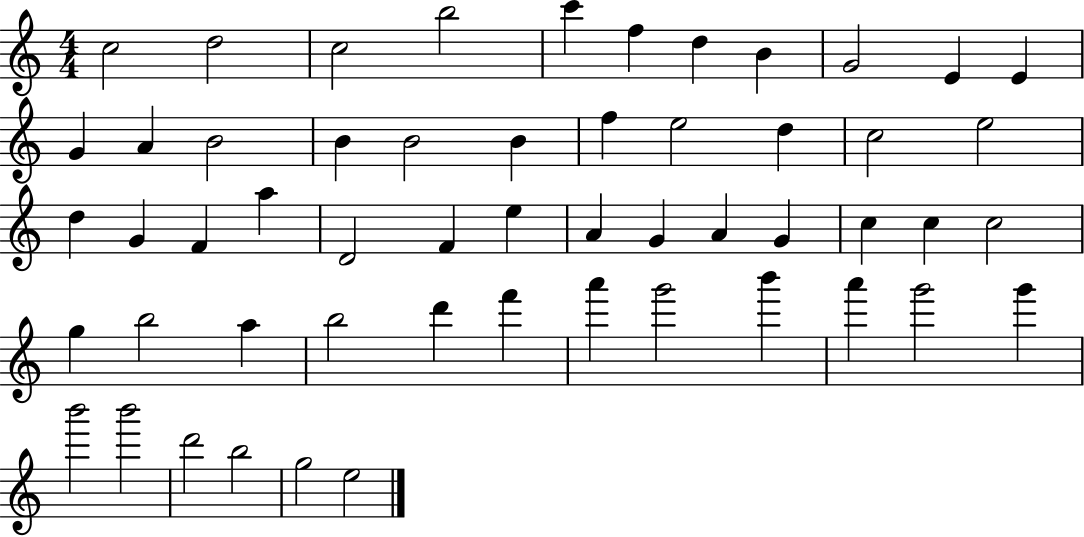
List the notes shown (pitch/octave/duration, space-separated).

C5/h D5/h C5/h B5/h C6/q F5/q D5/q B4/q G4/h E4/q E4/q G4/q A4/q B4/h B4/q B4/h B4/q F5/q E5/h D5/q C5/h E5/h D5/q G4/q F4/q A5/q D4/h F4/q E5/q A4/q G4/q A4/q G4/q C5/q C5/q C5/h G5/q B5/h A5/q B5/h D6/q F6/q A6/q G6/h B6/q A6/q G6/h G6/q B6/h B6/h D6/h B5/h G5/h E5/h